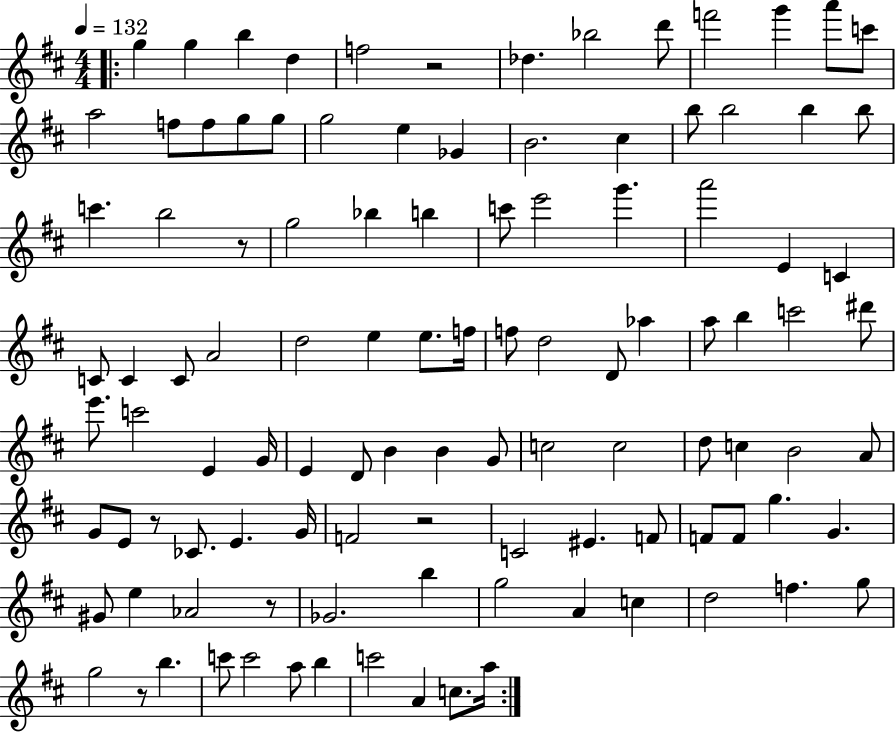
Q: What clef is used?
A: treble